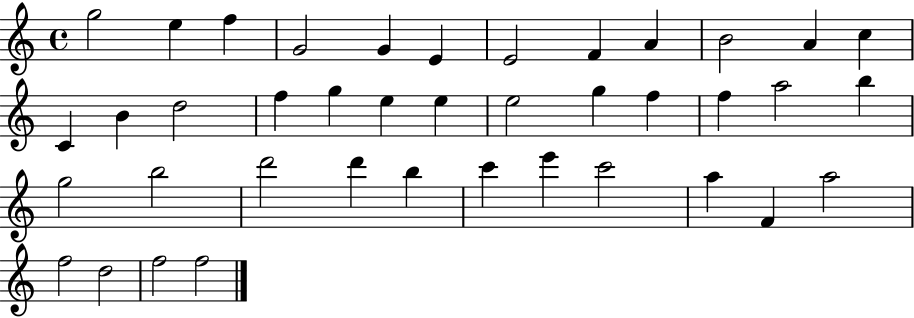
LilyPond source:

{
  \clef treble
  \time 4/4
  \defaultTimeSignature
  \key c \major
  g''2 e''4 f''4 | g'2 g'4 e'4 | e'2 f'4 a'4 | b'2 a'4 c''4 | \break c'4 b'4 d''2 | f''4 g''4 e''4 e''4 | e''2 g''4 f''4 | f''4 a''2 b''4 | \break g''2 b''2 | d'''2 d'''4 b''4 | c'''4 e'''4 c'''2 | a''4 f'4 a''2 | \break f''2 d''2 | f''2 f''2 | \bar "|."
}